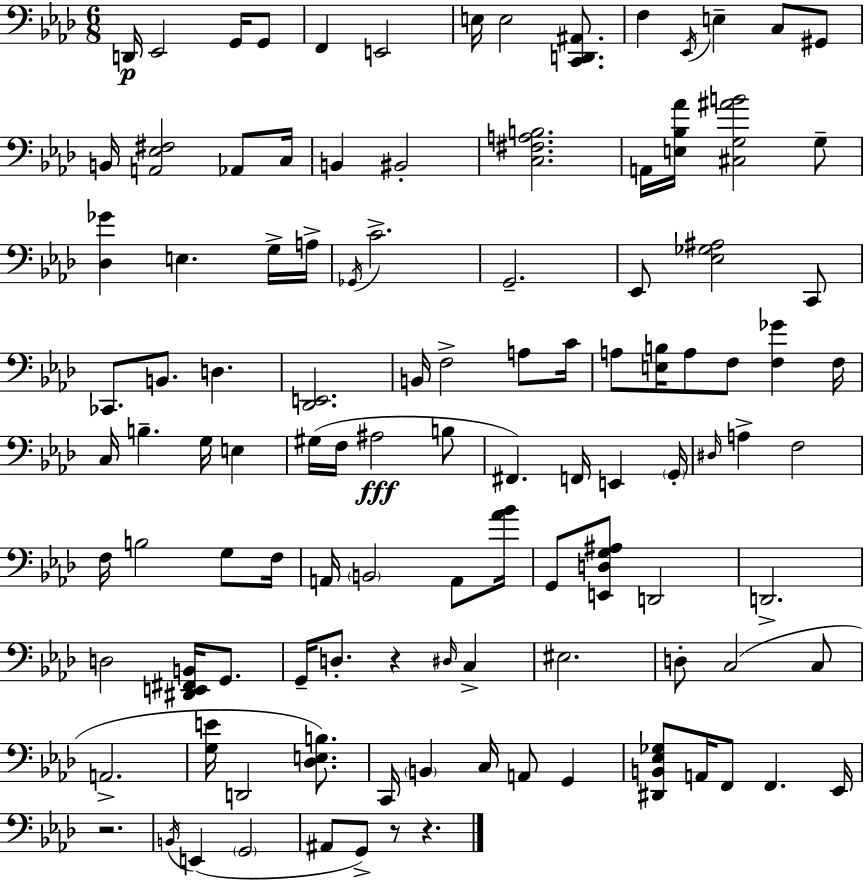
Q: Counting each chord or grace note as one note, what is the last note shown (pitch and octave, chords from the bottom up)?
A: G2